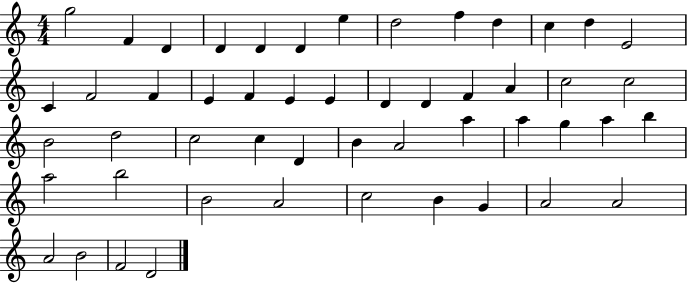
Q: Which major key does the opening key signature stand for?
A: C major